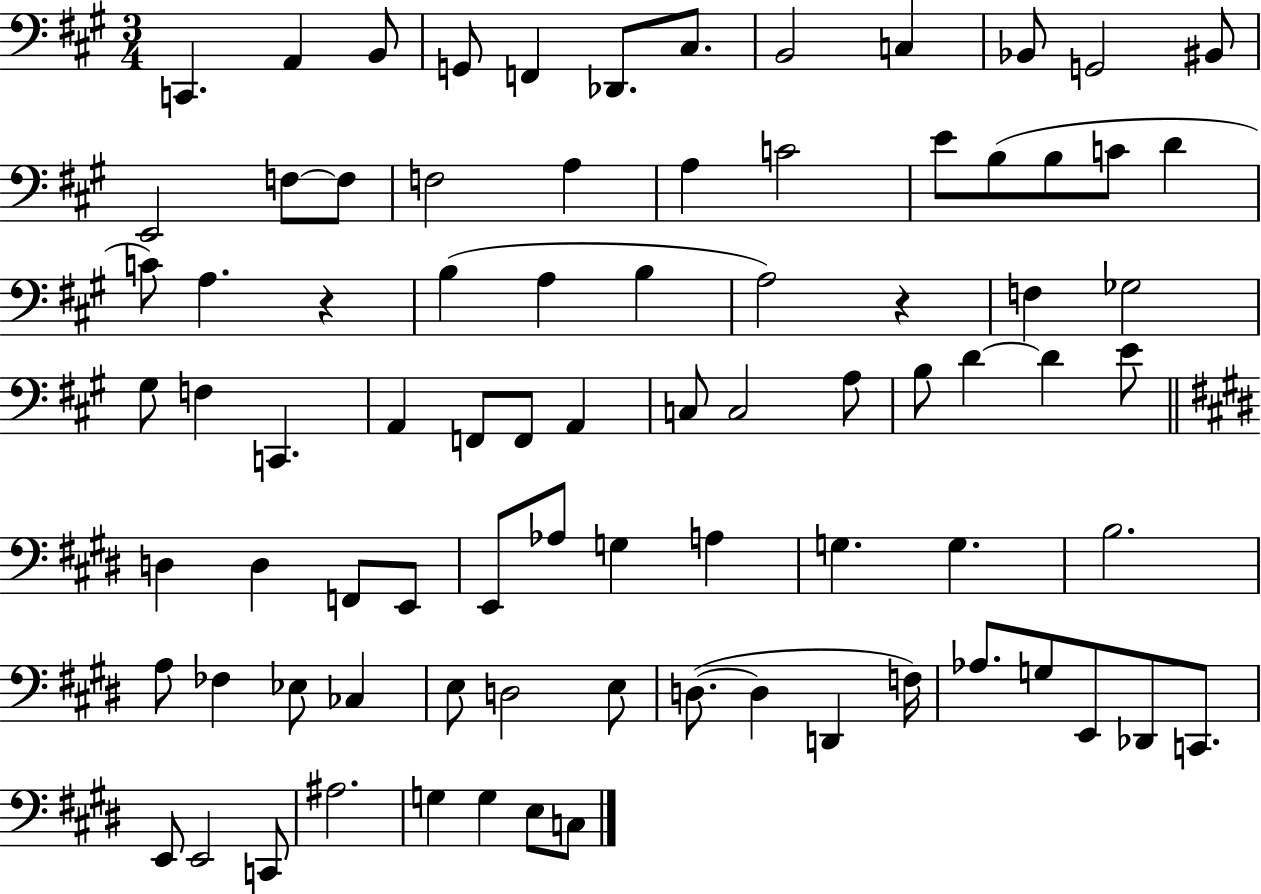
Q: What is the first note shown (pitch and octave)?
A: C2